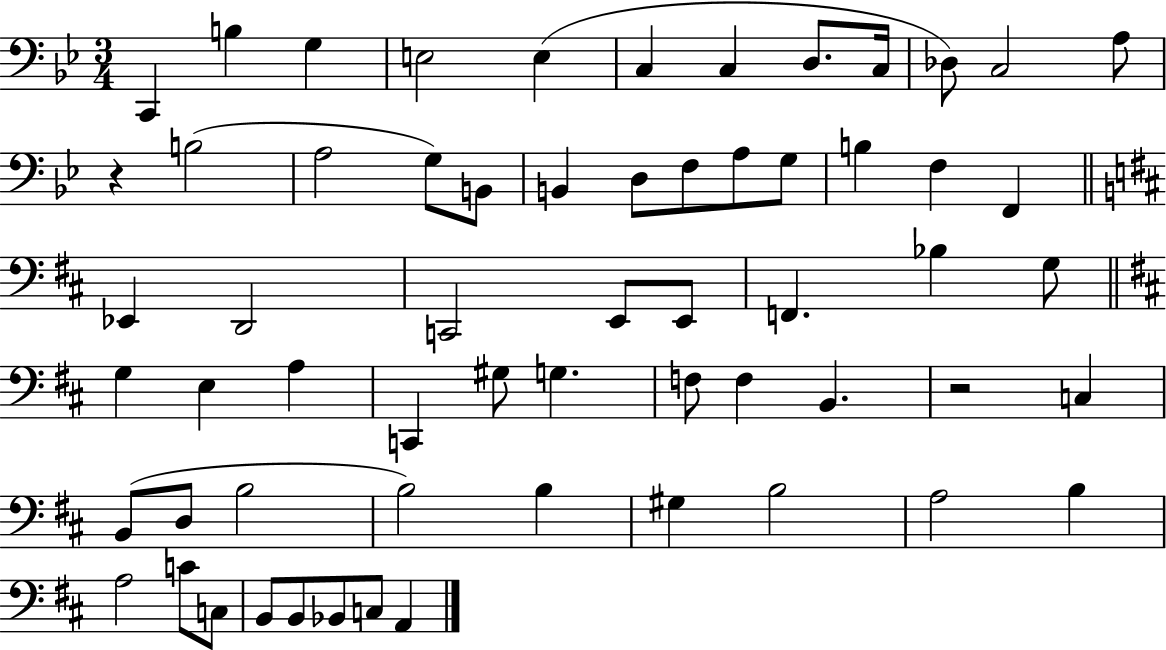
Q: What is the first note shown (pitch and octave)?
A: C2